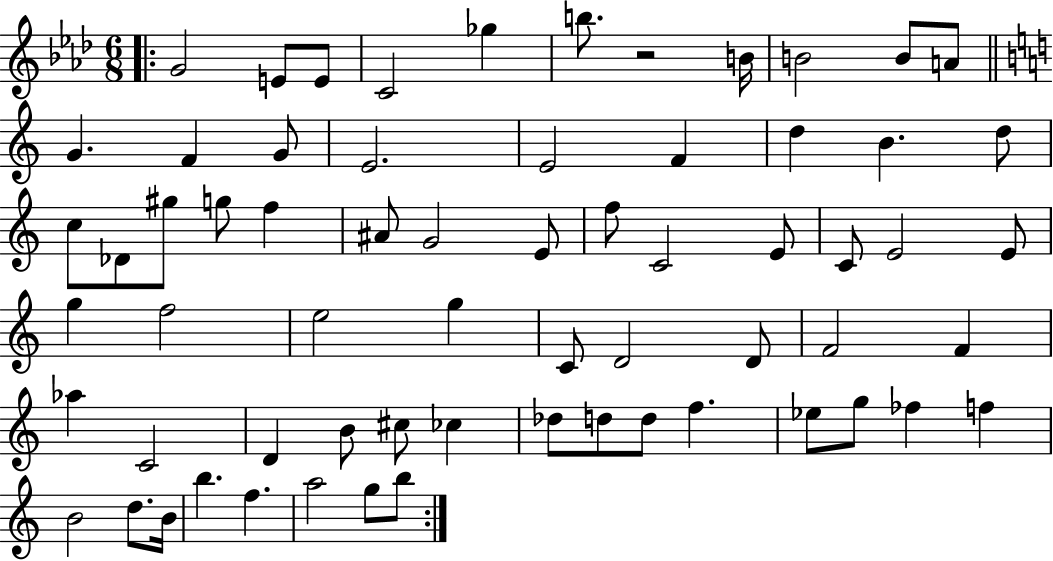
{
  \clef treble
  \numericTimeSignature
  \time 6/8
  \key aes \major
  \repeat volta 2 { \bar ".|:" g'2 e'8 e'8 | c'2 ges''4 | b''8. r2 b'16 | b'2 b'8 a'8 | \break \bar "||" \break \key a \minor g'4. f'4 g'8 | e'2. | e'2 f'4 | d''4 b'4. d''8 | \break c''8 des'8 gis''8 g''8 f''4 | ais'8 g'2 e'8 | f''8 c'2 e'8 | c'8 e'2 e'8 | \break g''4 f''2 | e''2 g''4 | c'8 d'2 d'8 | f'2 f'4 | \break aes''4 c'2 | d'4 b'8 cis''8 ces''4 | des''8 d''8 d''8 f''4. | ees''8 g''8 fes''4 f''4 | \break b'2 d''8. b'16 | b''4. f''4. | a''2 g''8 b''8 | }
}